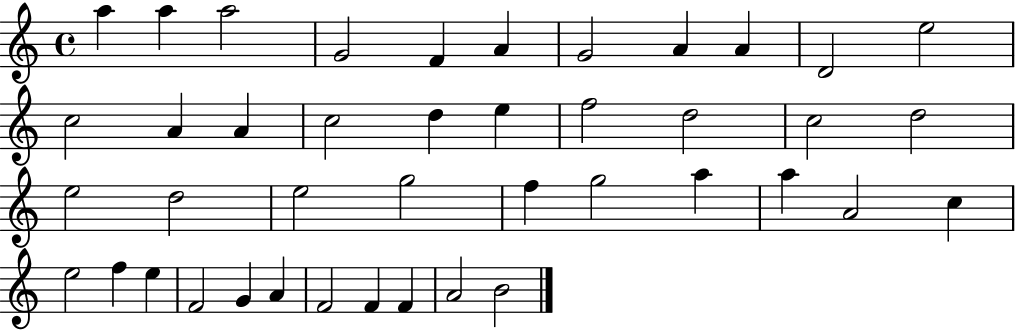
A5/q A5/q A5/h G4/h F4/q A4/q G4/h A4/q A4/q D4/h E5/h C5/h A4/q A4/q C5/h D5/q E5/q F5/h D5/h C5/h D5/h E5/h D5/h E5/h G5/h F5/q G5/h A5/q A5/q A4/h C5/q E5/h F5/q E5/q F4/h G4/q A4/q F4/h F4/q F4/q A4/h B4/h